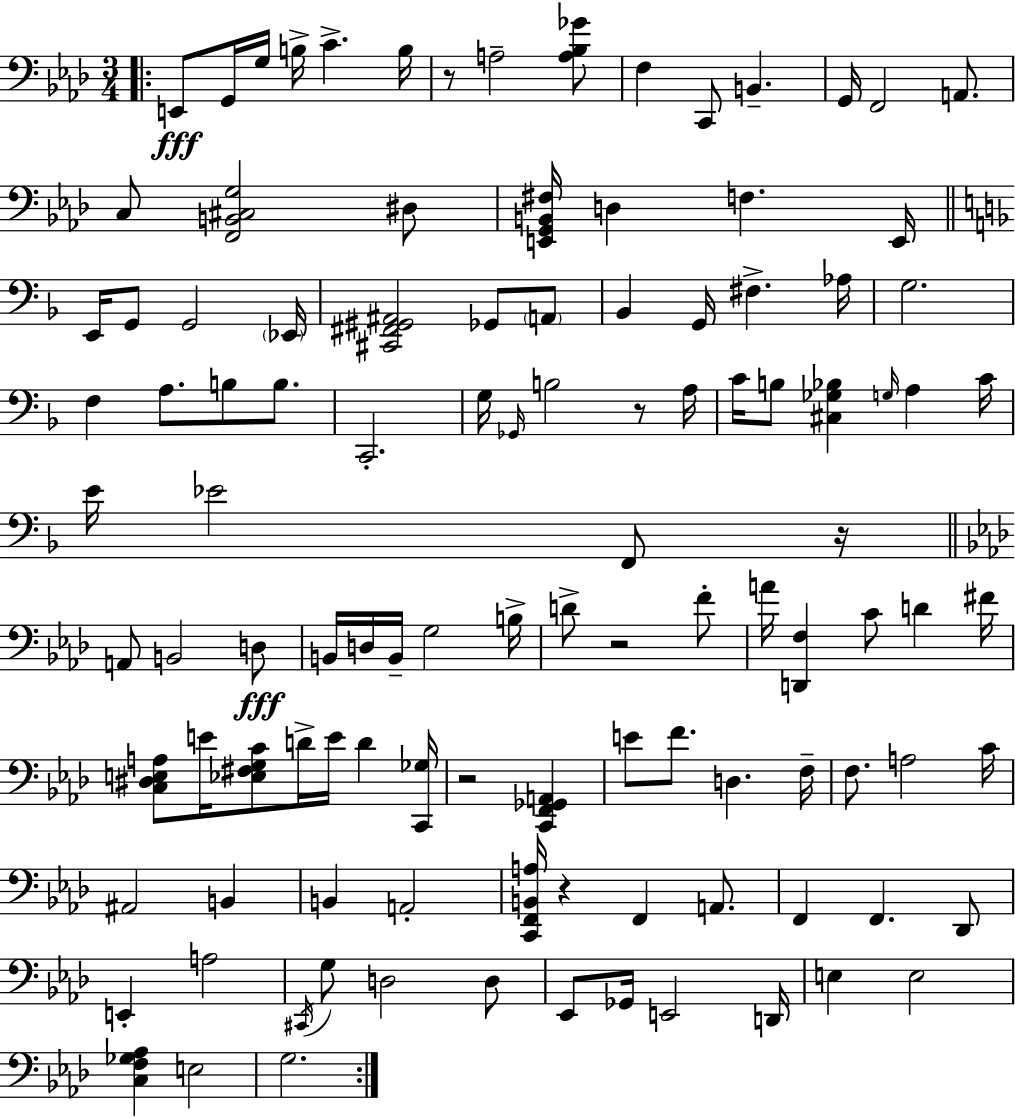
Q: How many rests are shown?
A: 6